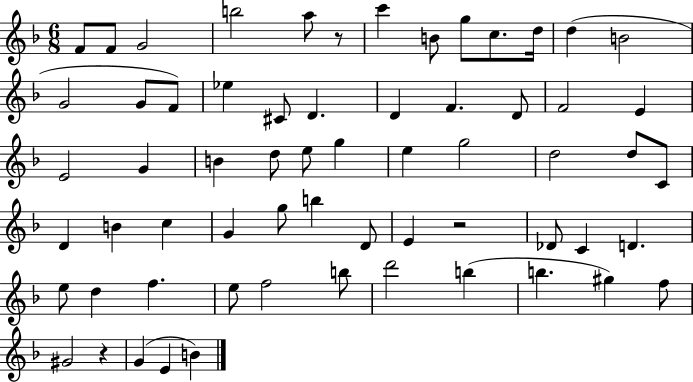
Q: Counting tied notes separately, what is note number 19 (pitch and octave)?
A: D4